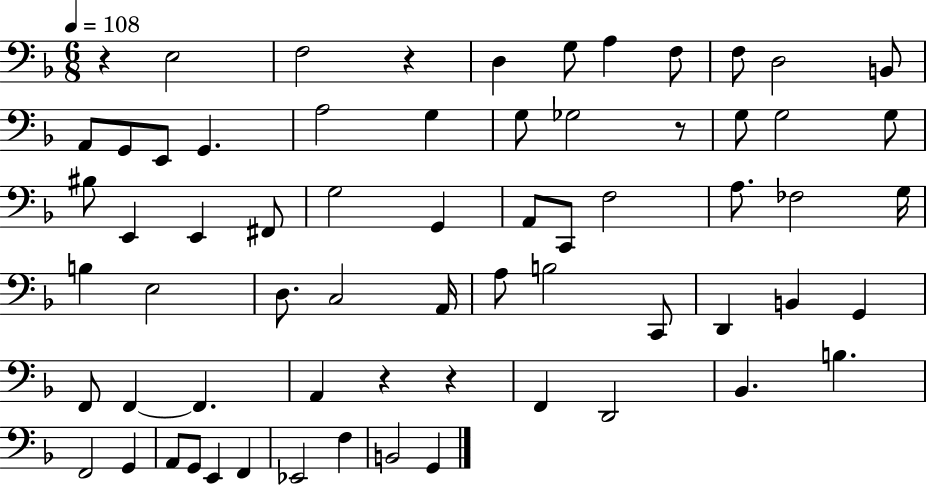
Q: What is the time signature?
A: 6/8